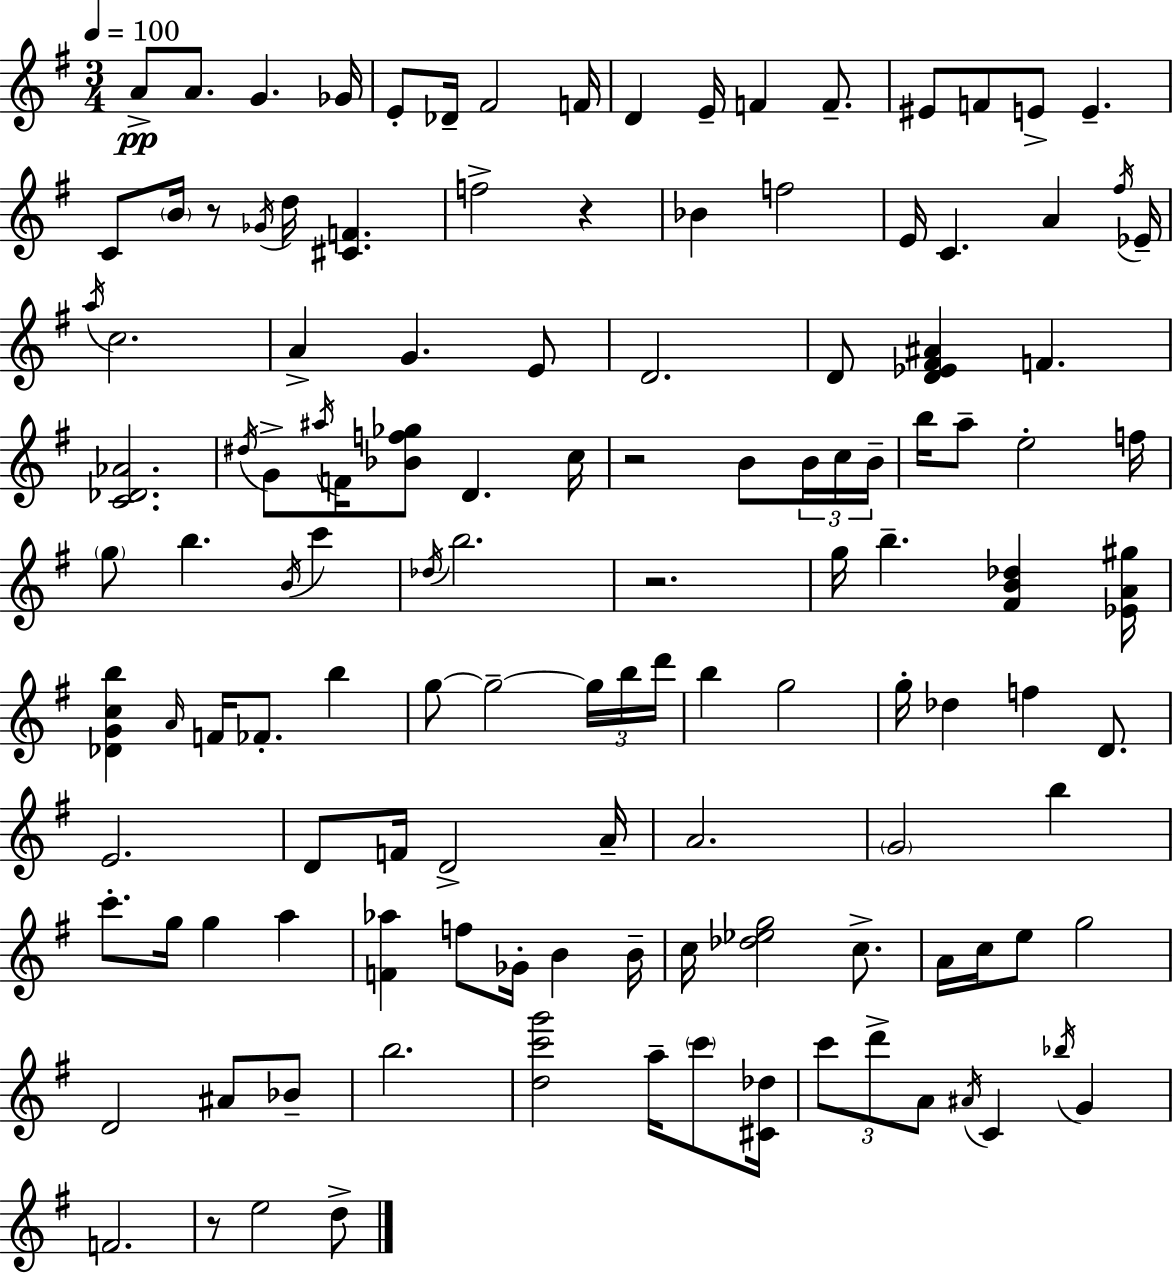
{
  \clef treble
  \numericTimeSignature
  \time 3/4
  \key e \minor
  \tempo 4 = 100
  a'8->\pp a'8. g'4. ges'16 | e'8-. des'16-- fis'2 f'16 | d'4 e'16-- f'4 f'8.-- | eis'8 f'8 e'8-> e'4.-- | \break c'8 \parenthesize b'16 r8 \acciaccatura { ges'16 } d''16 <cis' f'>4. | f''2-> r4 | bes'4 f''2 | e'16 c'4. a'4 \acciaccatura { fis''16 } ees'16-- | \break \acciaccatura { a''16 } c''2. | a'4-> g'4. e'8 | d'2. | d'8 <d' ees' fis' ais'>4 f'4. | \break <c' des' aes'>2. | \acciaccatura { dis''16 } g'8-> \acciaccatura { ais''16 } f'16 <bes' f'' ges''>8 d'4. c''16 | r2 b'8 \tuplet 3/2 { b'16 c''16 b'16-- } | b''16 a''8-- e''2-. f''16 | \break \parenthesize g''8 b''4. \acciaccatura { b'16 } c'''4 | \acciaccatura { des''16 } b''2. | r2. | g''16 b''4.-- <fis' b' des''>4 <ees' a' gis''>16 | \break <des' g' c'' b''>4 \grace { a'16 } f'16 fes'8.-. b''4 | g''8~ g''2--~ \tuplet 3/2 { g''16 b''16 d'''16 } | b''4 g''2 | g''16-. des''4 f''4 d'8. | \break e'2. | d'8 f'16 d'2-> a'16-- | a'2. | \parenthesize g'2 b''4 | \break c'''8.-. g''16 g''4 a''4 | <f' aes''>4 f''8 ges'16-. b'4 b'16-- | c''16 <des'' ees'' g''>2 c''8.-> | a'16 c''16 e''8 g''2 | \break d'2 ais'8 bes'8-- | b''2. | <d'' c''' g'''>2 a''16-- \parenthesize c'''8 <cis' des''>16 | \tuplet 3/2 { c'''8 d'''8-> a'8 } \acciaccatura { ais'16 } c'4 \acciaccatura { bes''16 } g'4 | \break f'2. | r8 e''2 d''8-> | \bar "|."
}